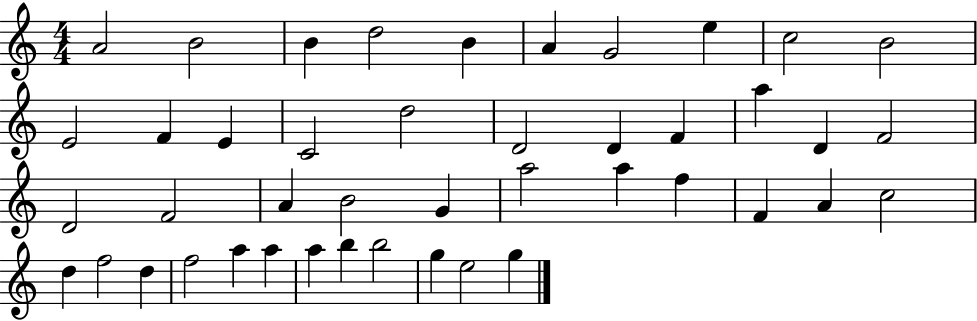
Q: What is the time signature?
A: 4/4